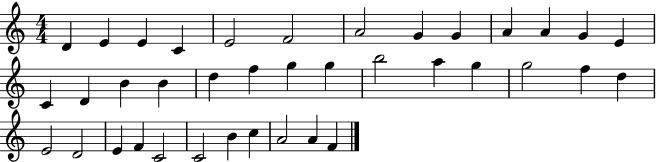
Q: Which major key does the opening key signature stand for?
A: C major